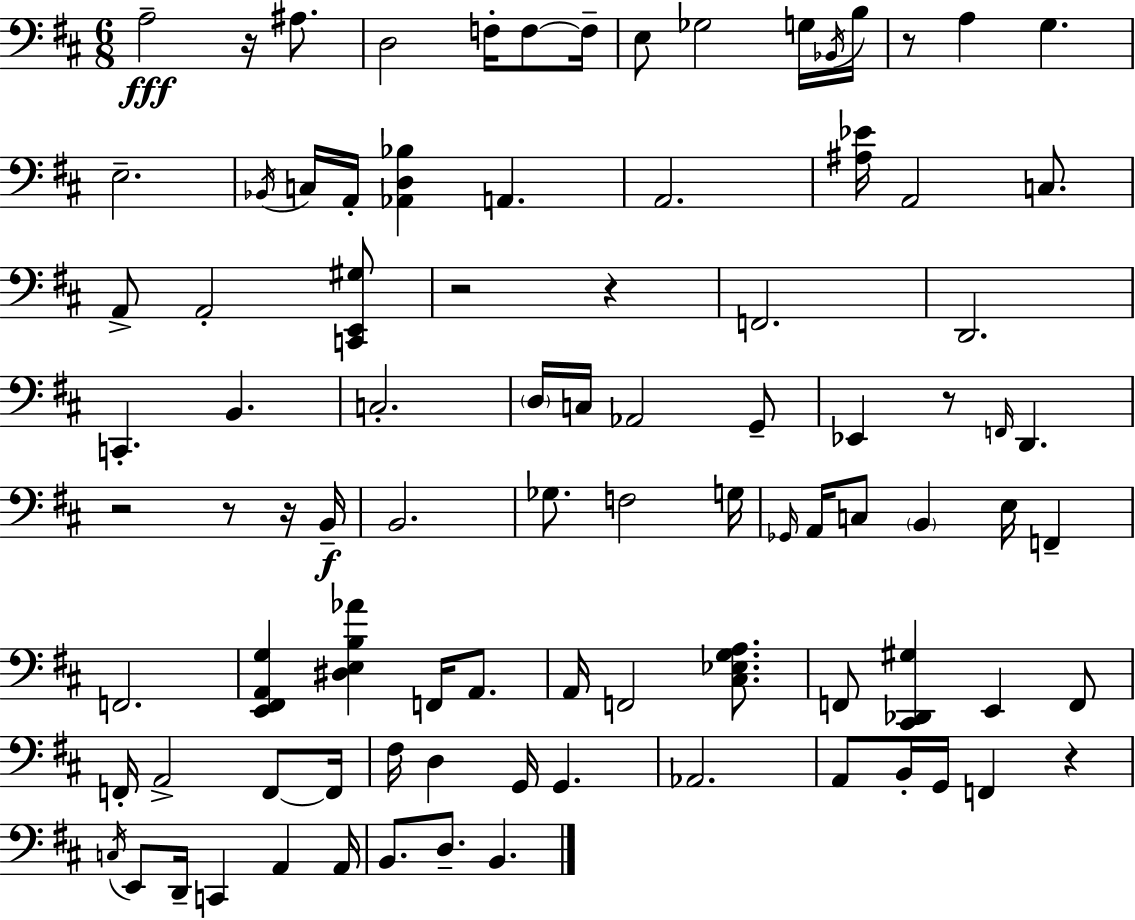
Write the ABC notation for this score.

X:1
T:
M:6/8
L:1/8
K:D clef=bass
!fff!!tenuto!A,4 z/2 ^A,3/2 | D,4 .=F,/2 =F,- !tenuto!=F,/2 | E, _G,4 =G,/2 {/_B,,/2} =B,/2 | z A,2 G,3 |
!tenuto!E,6 | {/_B,,/2} =C,/2 .A,,/2 [_A,,D,_B,]2 =A,,3 | A,,6 | [^A,_E]/2 =A,,4 =C,3/2 |
!accent!A,, .A,,4 [=C,,E,,^G,] | z4 z2 | =F,,6 | D,,6 |
.=C,,3 B,,3 | .=C,6 | D,/2 =C,/2 _A,,4 !tenuto!G,, | _E,,2 z {=F,,/2} D,,3 |
z4 z z/2 !f!!tenuto!B,,/2 | B,,6 | _G,3/2 =F,4 =G,/2 | {_G,,/2} A,,/2 =C, B,,2 E,/2 !tenuto!=F,,2 |
=F,,6 | [E,,F,,A,,G,]2 [^D,E,B,_A]2 =F,,/2 =A,,3/2 | A,,/2 =F,,4 [C,_E,G,A,]3/2 | =F,, [C,,_D,,^G,]2 E,,2 =F,, |
.=F,,/2 !accent!A,,4 =F,,- =F,,/2 | F,/2 D,2 G,,/2 G,,3 | _A,,6 | A,, .B,,/2 G,,/2 =F,,2 z2 |
{/=C,/2} E,, !tenuto!D,,/2 =C,,2 A,,2 A,,/2 | B,,3/2 !tenuto!D,3/2 B,,3 |]